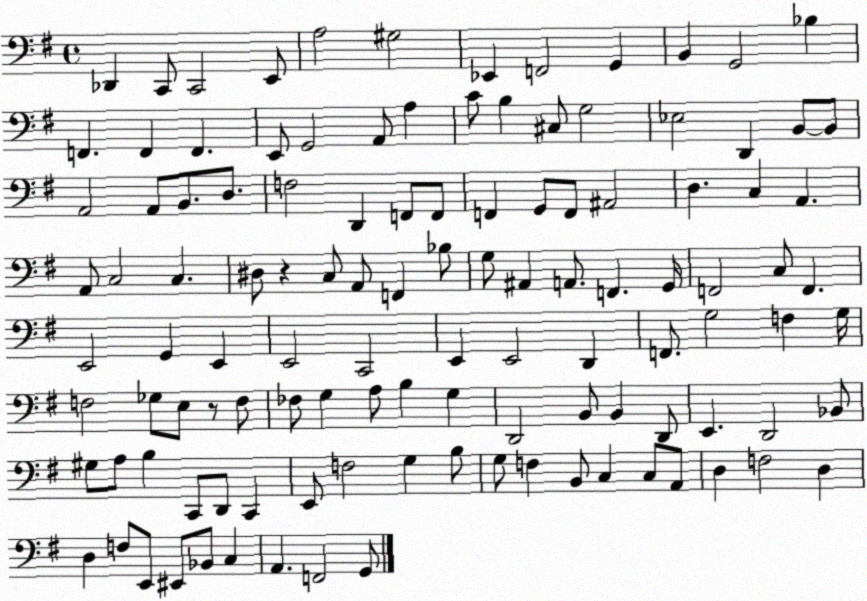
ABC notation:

X:1
T:
M:C
L:1/8
K:G clef=bass
_D,,2 C,, C,,4 E,, | A,4 ^G,4 | _E,,2 =F,,4 G,,2 | B,,2 G,,4 _B,2 |
=F,,3 =F,,2 =F,,3 | E,, G,,4 A,, A,2 | C B,2 ^C, G,4 | _E,4 D,,2 B,,- B,, |
A,,4 A,, B,,3/2 D,3/2 | =F,4 D,,2 =F,, =F,, | =F,,2 G,, =F,, ^A,,4 | D,3 C,2 A,,3 |
A,, C,4 C,3 | ^D, z2 C, A,, =F,,2 _B, | G, ^A,,2 =A,,3/2 =F,,3 G,,/2 | =F,,4 C, =F,,3 |
E,,4 G,,2 E,,2 | E,,4 C,,4 | E,,2 E,,4 D,,2 | =F,,3/2 G,4 =F,2 G,/2 |
=F,4 _G, E, z =F, | _F, G,2 A, B,2 G,2 | D,,4 B,, B,,2 D,, | E,,3 D,,4 _B,, |
^G, A, B,2 C,, D,, C,,2 | E,, =F,4 G,2 B, | G, =F,2 B,, C,2 C, A,, | D,2 =F,4 D,2 |
D,2 =F, E,, ^E,, _B,, C,2 | A,,3 =F,,4 G,, |]